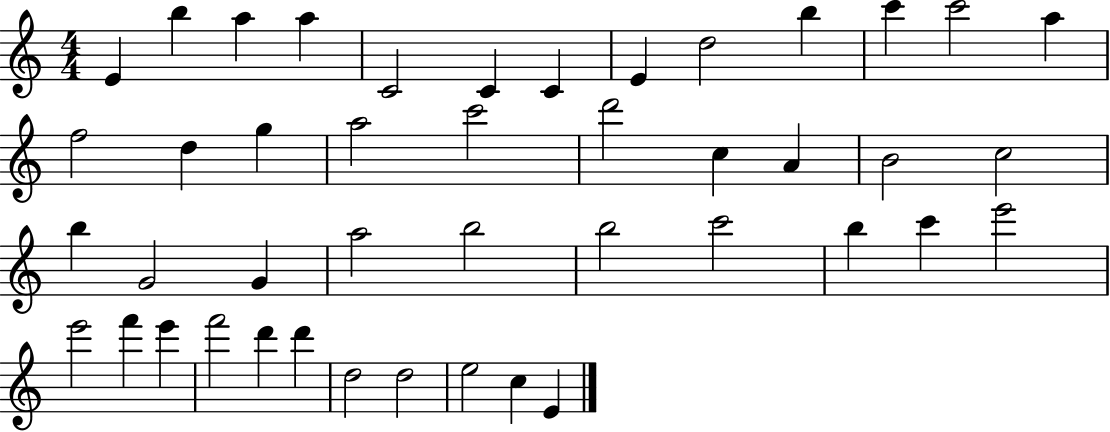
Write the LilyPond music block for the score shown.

{
  \clef treble
  \numericTimeSignature
  \time 4/4
  \key c \major
  e'4 b''4 a''4 a''4 | c'2 c'4 c'4 | e'4 d''2 b''4 | c'''4 c'''2 a''4 | \break f''2 d''4 g''4 | a''2 c'''2 | d'''2 c''4 a'4 | b'2 c''2 | \break b''4 g'2 g'4 | a''2 b''2 | b''2 c'''2 | b''4 c'''4 e'''2 | \break e'''2 f'''4 e'''4 | f'''2 d'''4 d'''4 | d''2 d''2 | e''2 c''4 e'4 | \break \bar "|."
}